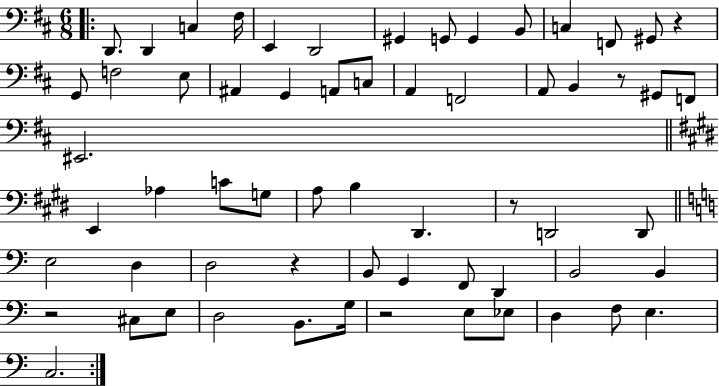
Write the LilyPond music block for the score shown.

{
  \clef bass
  \numericTimeSignature
  \time 6/8
  \key d \major
  \repeat volta 2 { \bar ".|:" d,8. d,4 c4 fis16 | e,4 d,2 | gis,4 g,8 g,4 b,8 | c4 f,8 gis,8 r4 | \break g,8 f2 e8 | ais,4 g,4 a,8 c8 | a,4 f,2 | a,8 b,4 r8 gis,8 f,8 | \break eis,2. | \bar "||" \break \key e \major e,4 aes4 c'8 g8 | a8 b4 dis,4. | r8 d,2 d,8 | \bar "||" \break \key a \minor e2 d4 | d2 r4 | b,8 g,4 f,8 d,4 | b,2 b,4 | \break r2 cis8 e8 | d2 b,8. g16 | r2 e8 ees8 | d4 f8 e4. | \break c2. | }
}